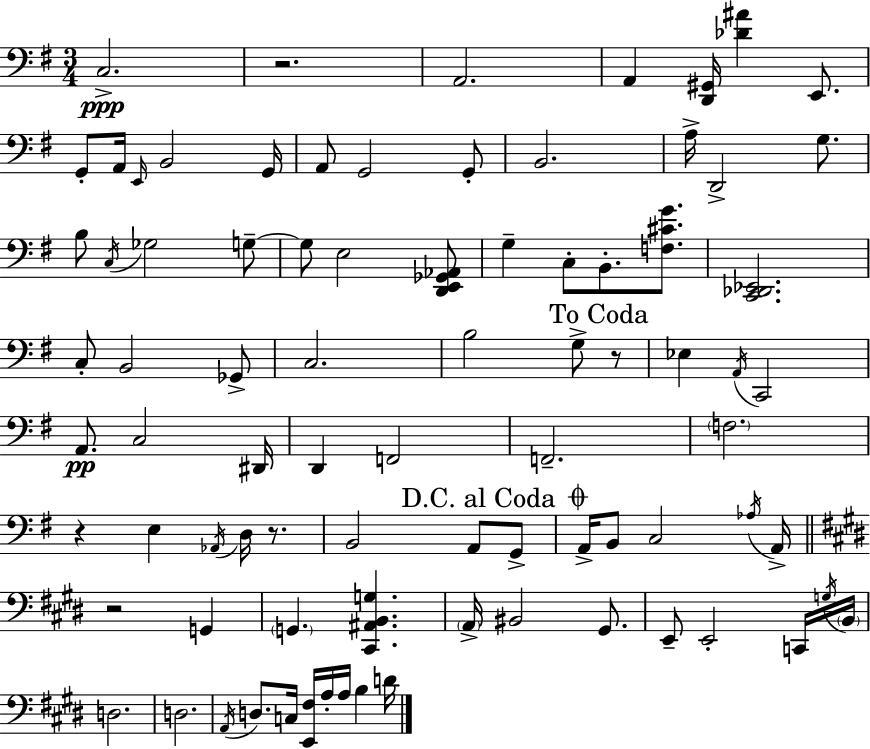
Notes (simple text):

C3/h. R/h. A2/h. A2/q [D2,G#2]/s [Db4,A#4]/q E2/e. G2/e A2/s {E2/s} B2/h G2/s A2/e G2/h G2/e B2/h. A3/s D2/h G3/e. B3/e {C3/s} Gb3/h G3/e G3/e E3/h [D2,E2,Gb2,Ab2]/e G3/q C3/e B2/e. [F3,C#4,G4]/e. [C2,Db2,Eb2]/h. C3/e B2/h Gb2/e C3/h. B3/h G3/e R/e Eb3/q {A2/s} C2/h A2/e. C3/h D#2/s D2/q F2/h F2/h. F3/h. R/q E3/q {Ab2/s} D3/s R/e. B2/h A2/e G2/e A2/s B2/e C3/h {Ab3/s} A2/s R/h G2/q G2/q. [C#2,A#2,B2,G3]/q. A2/s B#2/h G#2/e. E2/e E2/h C2/s {G3/s} B2/s D3/h. D3/h. {A2/s} D3/e. C3/s [E2,F#3]/s A3/s A3/s B3/q D4/s